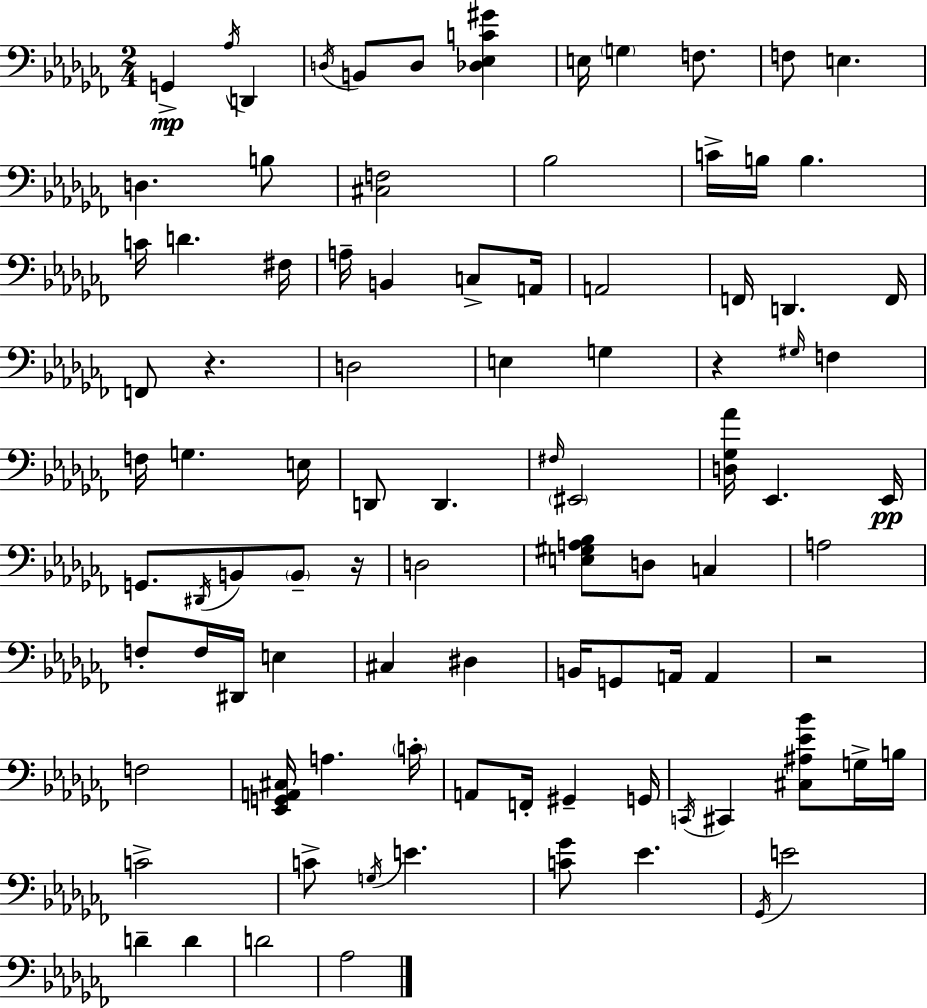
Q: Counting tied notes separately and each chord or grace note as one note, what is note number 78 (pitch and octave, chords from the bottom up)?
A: B3